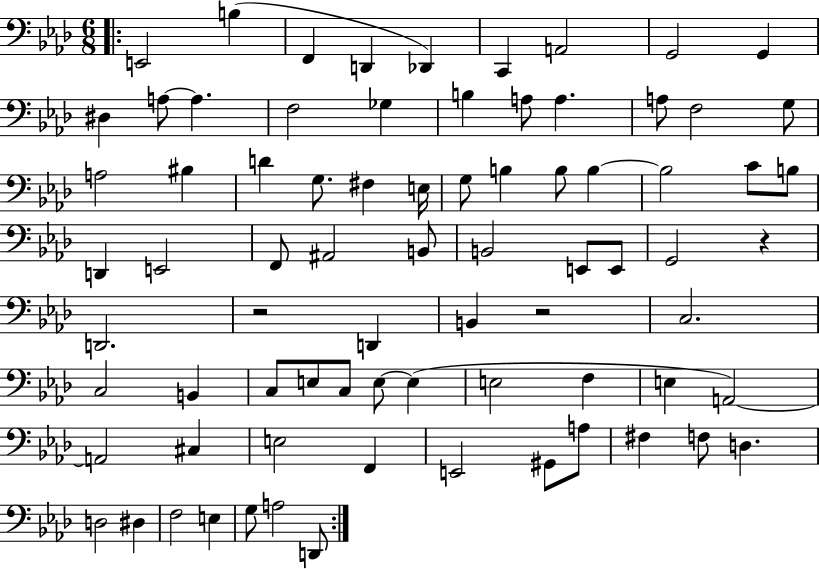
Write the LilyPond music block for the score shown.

{
  \clef bass
  \numericTimeSignature
  \time 6/8
  \key aes \major
  \repeat volta 2 { \bar ".|:" e,2 b4( | f,4 d,4 des,4) | c,4 a,2 | g,2 g,4 | \break dis4 a8~ a4. | f2 ges4 | b4 a8 a4. | a8 f2 g8 | \break a2 bis4 | d'4 g8. fis4 e16 | g8 b4 b8 b4~ | b2 c'8 b8 | \break d,4 e,2 | f,8 ais,2 b,8 | b,2 e,8 e,8 | g,2 r4 | \break d,2. | r2 d,4 | b,4 r2 | c2. | \break c2 b,4 | c8 e8 c8 e8~ e4( | e2 f4 | e4 a,2~) | \break a,2 cis4 | e2 f,4 | e,2 gis,8 a8 | fis4 f8 d4. | \break d2 dis4 | f2 e4 | g8 a2 d,8 | }
}